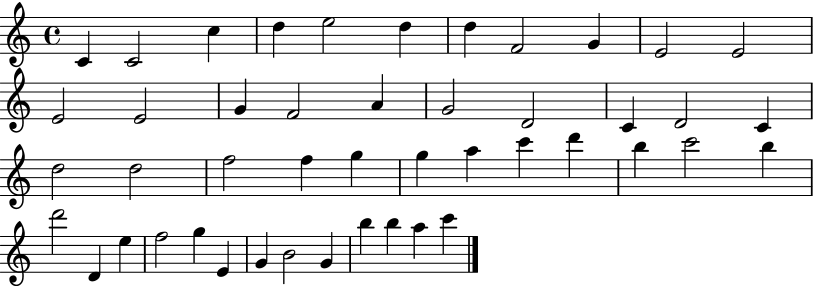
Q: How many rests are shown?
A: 0